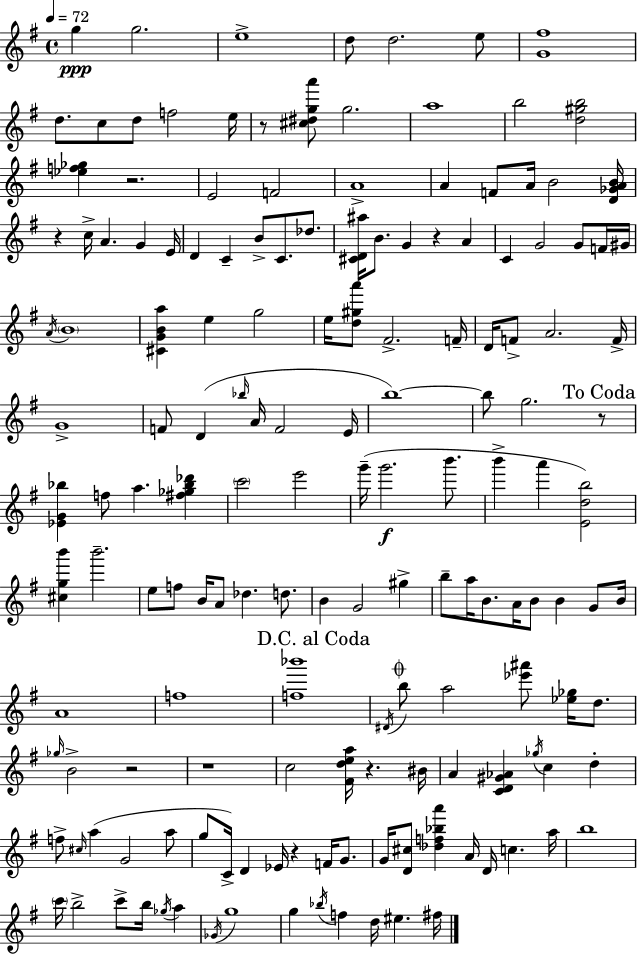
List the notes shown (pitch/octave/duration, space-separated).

G5/q G5/h. E5/w D5/e D5/h. E5/e [G4,F#5]/w D5/e. C5/e D5/e F5/h E5/s R/e [C#5,D#5,G5,A6]/e G5/h. A5/w B5/h [D5,G#5,B5]/h [Eb5,F5,Gb5]/q R/h. E4/h F4/h A4/w A4/q F4/e A4/s B4/h [D4,Gb4,A4,B4]/s R/q C5/s A4/q. G4/q E4/s D4/q C4/q B4/e C4/e. Db5/e. [C#4,D4,A#5]/s B4/e. G4/q R/q A4/q C4/q G4/h G4/e F4/s G#4/s {A4/s} B4/w [C#4,G4,B4,A5]/q E5/q G5/h E5/s [D5,G#5,A6]/e F#4/h. F4/s D4/s F4/e A4/h. F4/s G4/w F4/e D4/q {Bb5/s} A4/s F4/h E4/s B5/w B5/e G5/h. R/e [Eb4,G4,Bb5]/q F5/e A5/q. [F#5,Gb5,Bb5,Db6]/q C6/h E6/h G6/s G6/h. B6/e. B6/q A6/q [E4,D5,B5]/h [C#5,G5,B6]/q B6/h. E5/e F5/e B4/s A4/e Db5/q. D5/e. B4/q G4/h G#5/q B5/e A5/s B4/e. A4/s B4/e B4/q G4/e B4/s A4/w F5/w [F5,Bb6]/w {D#4/s} B5/e A5/h [Eb6,A#6]/e [Eb5,Gb5]/s D5/e. {Gb5/s} B4/h R/h R/w C5/h [F#4,D5,E5,A5]/s R/q. B#4/s A4/q [C4,D4,G#4,Ab4]/q {Gb5/s} C5/q D5/q F5/e {C#5/s} A5/q G4/h A5/e G5/e C4/s D4/q Eb4/s R/q F4/s G4/e. G4/s [D4,C#5]/e [Db5,F5,Bb5,A6]/q A4/s D4/s C5/q. A5/s B5/w C6/s B5/h C6/e B5/s {Gb5/s} A5/q {Gb4/s} G5/w G5/q {Bb5/s} F5/q D5/s E#5/q. F#5/s